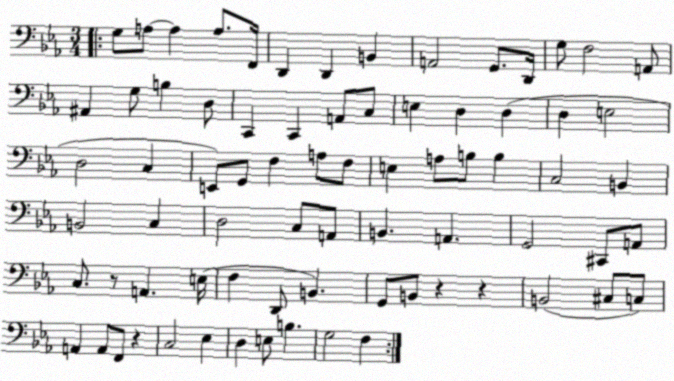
X:1
T:
M:3/4
L:1/8
K:Eb clef=bass
|: G, =A,- =A,2 =A,3/2 F,,/2 | D,,2 D,,2 =B,,2 | =A,,4 G,,3/2 D,,/2 | G, F,4 =A,, |
^A,,2 G, =B,2 D, | C,,2 C,,2 =A,, C, | =E,2 D,2 (D,2 | D,2 =E,4 |
D,4 C,2 | =E,,) G,, F,2 =A, F, | =E,2 =A, =B, =B,2 | C,4 =B,,2 |
=B,,4 C,2 | D,4 C, =A,, | =B,,3 =A,,3 | G,,4 ^C,, =A,, |
C,3/2 z =A,,3 (=E,/2 | F,2 D,, =B,,3) | G,, =B,, z2 z2 | (=B,,4 ^C, =C,) |
=A,,2 =A,, F,, z2 | C,4 E,2 | D,2 =E, =B,3 | G,4 F,2 :|